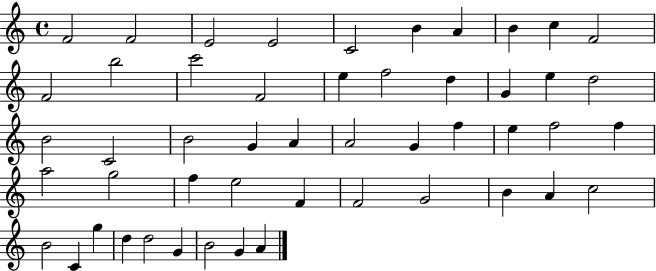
F4/h F4/h E4/h E4/h C4/h B4/q A4/q B4/q C5/q F4/h F4/h B5/h C6/h F4/h E5/q F5/h D5/q G4/q E5/q D5/h B4/h C4/h B4/h G4/q A4/q A4/h G4/q F5/q E5/q F5/h F5/q A5/h G5/h F5/q E5/h F4/q F4/h G4/h B4/q A4/q C5/h B4/h C4/q G5/q D5/q D5/h G4/q B4/h G4/q A4/q